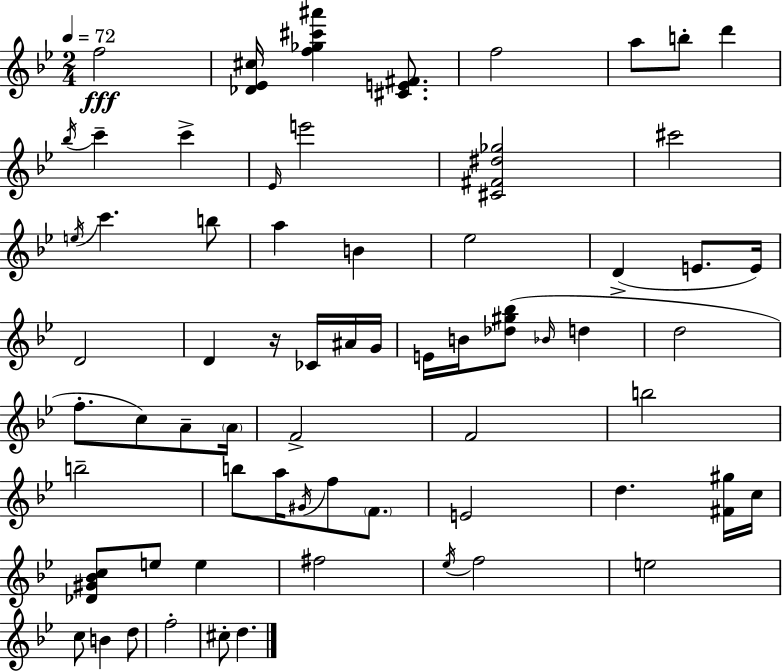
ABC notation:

X:1
T:
M:2/4
L:1/8
Q:1/4=72
K:Gm
!fff!f4 | [_DE^c]/2 [f_g^c'^a']2 [^C=E^F]3/2 | f4 | a .=b d'2 |
{/b/2} !tenuto!c'2 !accent!c'2 | {E/2} =e'4 | [^C^F^d_g]4 | ^c'4 |
{/=e/2} c'3 =b | a2 =B2 | e4 | (!accent!D2 =E3/2 =E/2) |
D4 | D2 z/2 _C/2 ^A/2 G/2 | =E/2 =B/2 ([_d^g_b] {_B/2} =d2 | d4 |
.f3/2 c) !tenuto!A A/2 | !accent!F4 | F4 | =b4 |
!tenuto!=b4 | =b a/2 {/^G/2} f F3/2 | =E4 | d3 [^F^g]/2 c/2 |
[_D^GBc] =e =e2 | ^f4 | {/e/2} f4 | =e4 |
c =B2 d | .f4 | .^c d3 |]